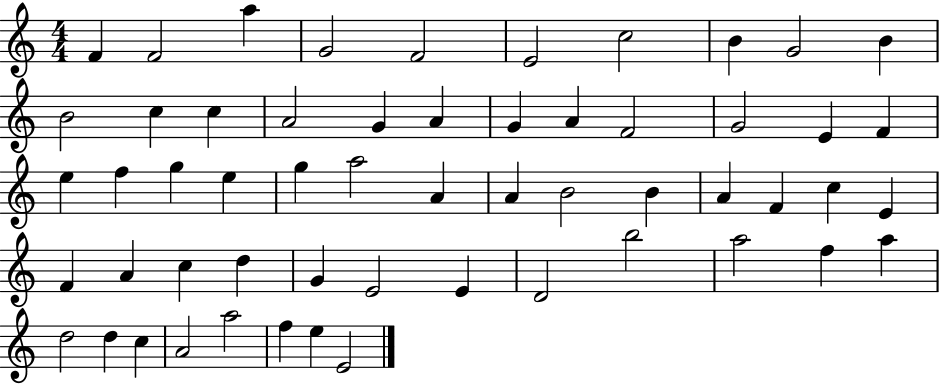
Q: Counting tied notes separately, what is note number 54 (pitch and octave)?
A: F5